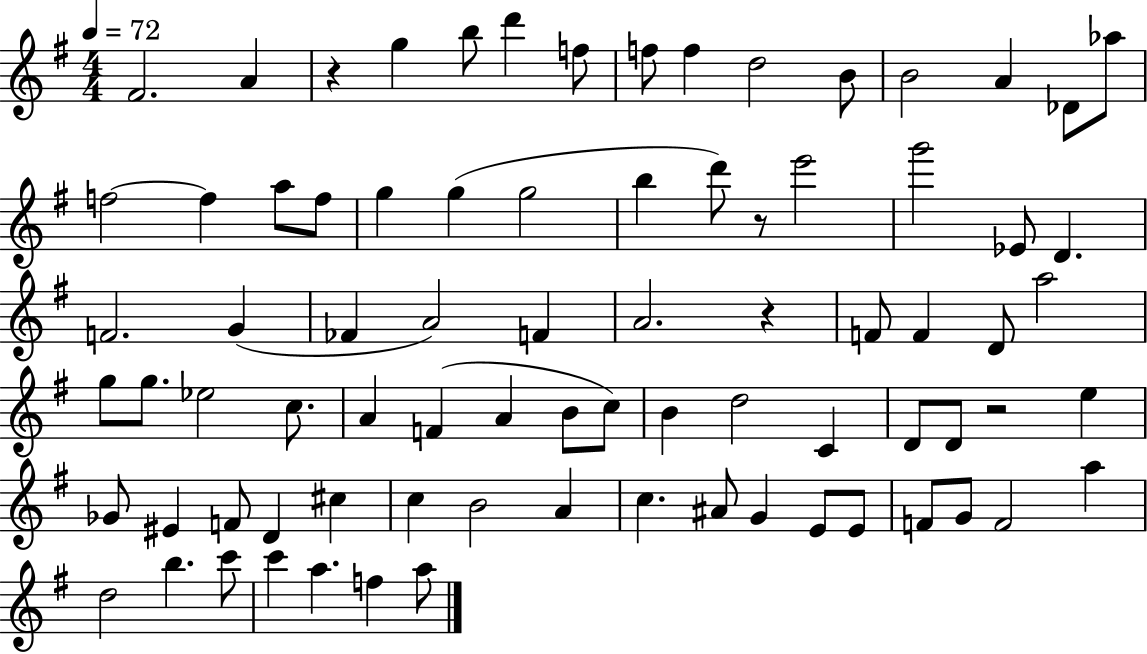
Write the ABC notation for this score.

X:1
T:
M:4/4
L:1/8
Q:1/4=72
K:G
F6 A2 | z2 g2 b d'2 =f | =f =f2 d4 B | B4 A2 _D _a |
=f4- =f2 a =f | g2 (g2 g4 | b2 d') z e'4 | g'4 _E D3 |
=F6 (G2 | _F2 A4) =F2 | A6 z2 | =F =F2 D a4 |
g g3/2 _e4 c3/2 | A2 (=F2 A2 B c) | B2 d4 C2 | D D z4 e2 |
_G ^E2 =F D2 ^c2 | c2 B4 A2 | c3 ^A G2 E E | =F G =F4 a2 |
d4 b3 c' | c'2 a3 =f2 a |]